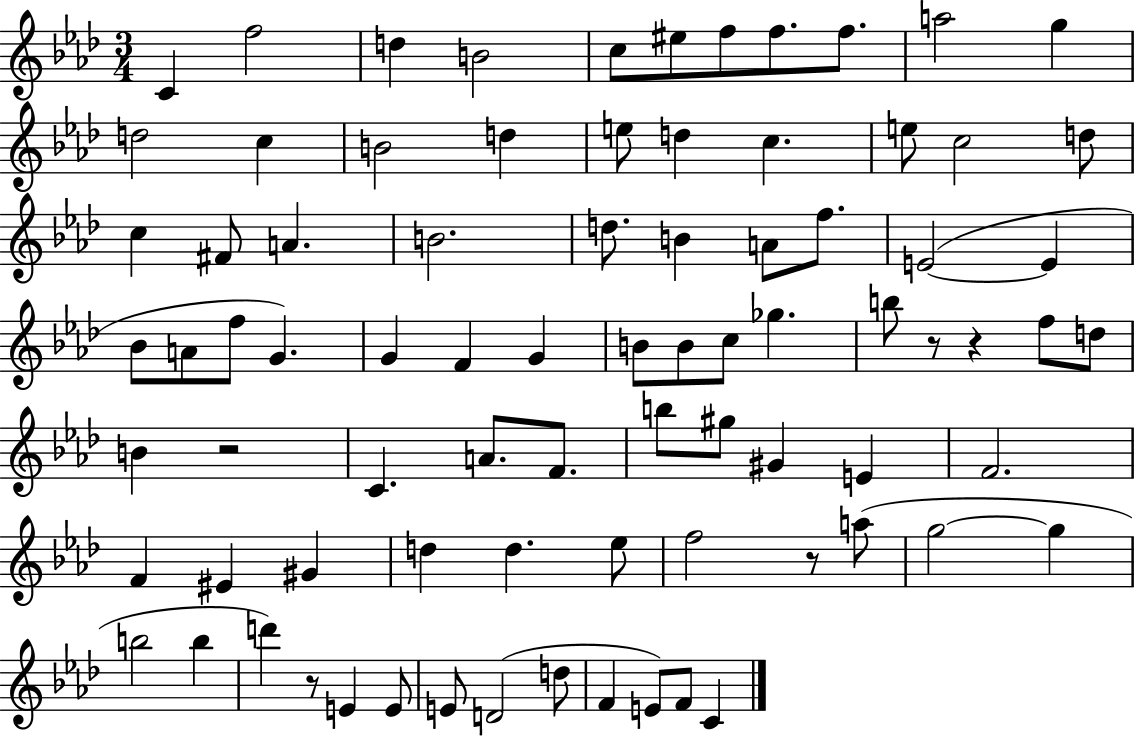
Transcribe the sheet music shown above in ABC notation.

X:1
T:
M:3/4
L:1/8
K:Ab
C2 f4 | =d2 =B4 | c ^e f f3/2 f3/2 | =a4 g2 |
=d4 c2 | =B4 =d2 | =e =d2 c3 | =e c4 =d |
c2 ^F =A3 | =B6 | =d3/2 =B2 =A f3/2 | (=E4- =E2 |
B =A f G3) | G2 F2 G2 | =B =B c _g3 | =b z z2 f =d |
=B2 z4 | C3 =A3/2 F3/2 | =b ^g ^G2 =E2 | F6 |
F2 ^E2 ^G2 | =d2 =d3 e | f4 z (=a | g4- g2 |
=b4 =b2 | =d'2) z =E2 =E | =E (=D4 =d | F2 =E) F C2 |]